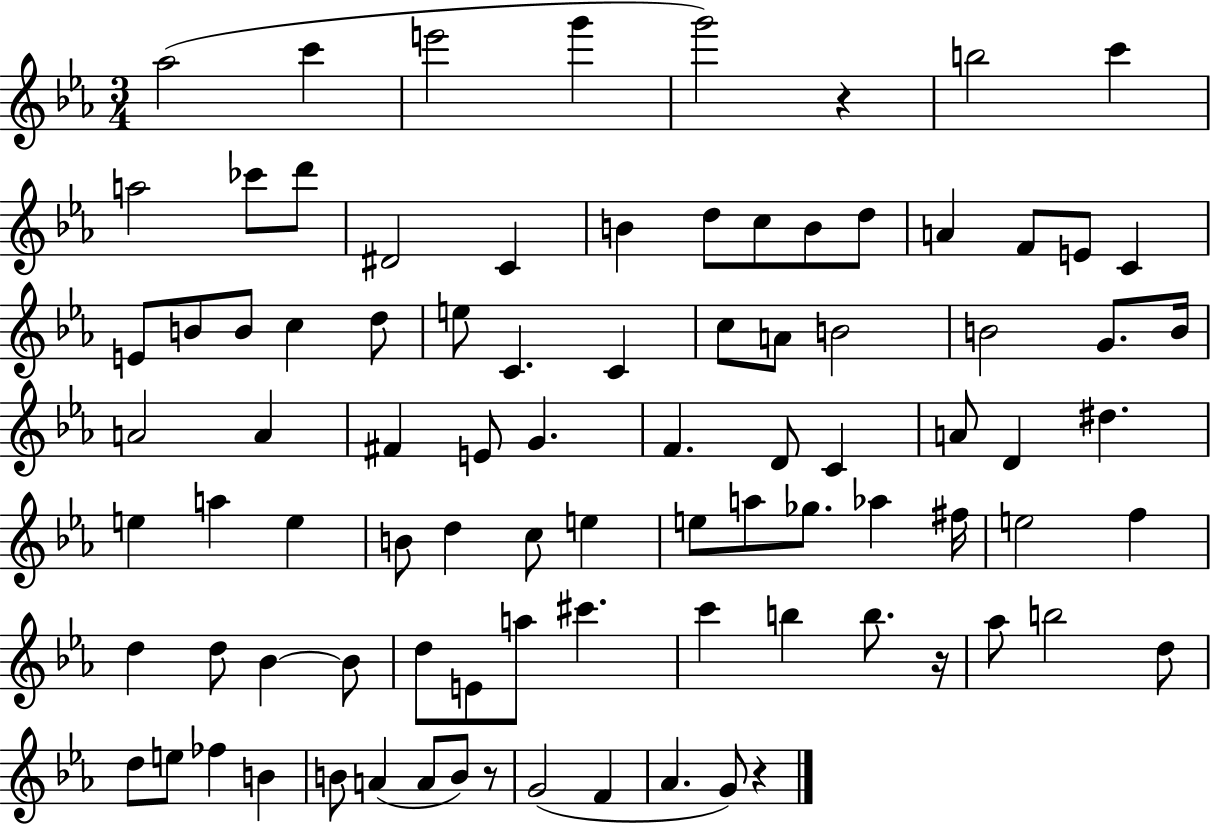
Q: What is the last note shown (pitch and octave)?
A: G4